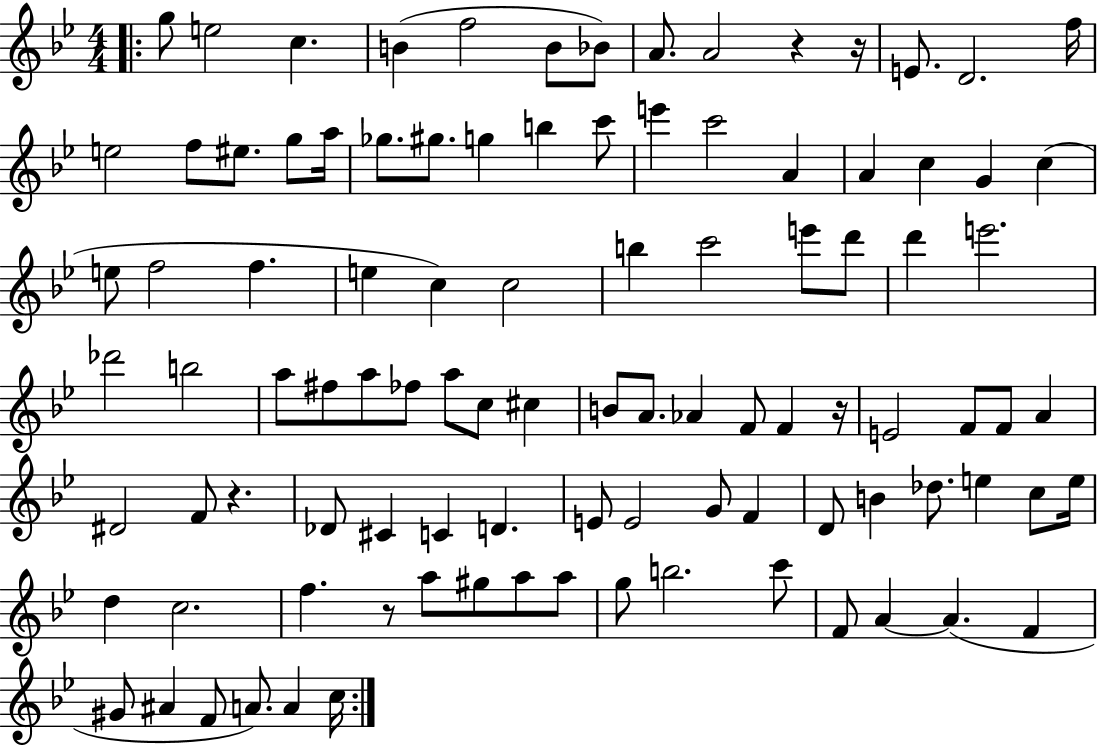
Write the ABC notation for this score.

X:1
T:
M:4/4
L:1/8
K:Bb
|: g =e4 c3 | (=B2 f4 =B _B) | A3/2 A4 z2 z/2 | =E3/2 D6 f/2 |
=e4 f ^e3/2 g a/2 | _g3/2 ^g3/2 =g2 =b2 c' | =e'2 c'4 A2 | A2 c2 G2 (c2 |
=e f4 f3 | =e2 c2) c4 | =b2 c'4 =e' d' | d'2 =e'6 |
_d'4 =b4 | a ^f a _f a c ^c2 | =B A3/2 _A2 F F2 z/2 | =E4 F F A2 |
^D4 F z3 | _D ^C2 =C2 =D3 | =E =E4 G F2 | D =B2 _d3/2 =e2 c =e/2 |
d2 c6 | f3 z a ^g a a | g =b6 c' | F A2- (A3 F2 |
^G ^A2 F =A3/2) =A2 c/2 :|